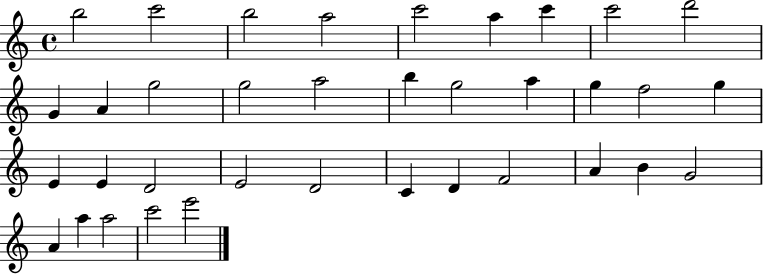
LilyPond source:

{
  \clef treble
  \time 4/4
  \defaultTimeSignature
  \key c \major
  b''2 c'''2 | b''2 a''2 | c'''2 a''4 c'''4 | c'''2 d'''2 | \break g'4 a'4 g''2 | g''2 a''2 | b''4 g''2 a''4 | g''4 f''2 g''4 | \break e'4 e'4 d'2 | e'2 d'2 | c'4 d'4 f'2 | a'4 b'4 g'2 | \break a'4 a''4 a''2 | c'''2 e'''2 | \bar "|."
}